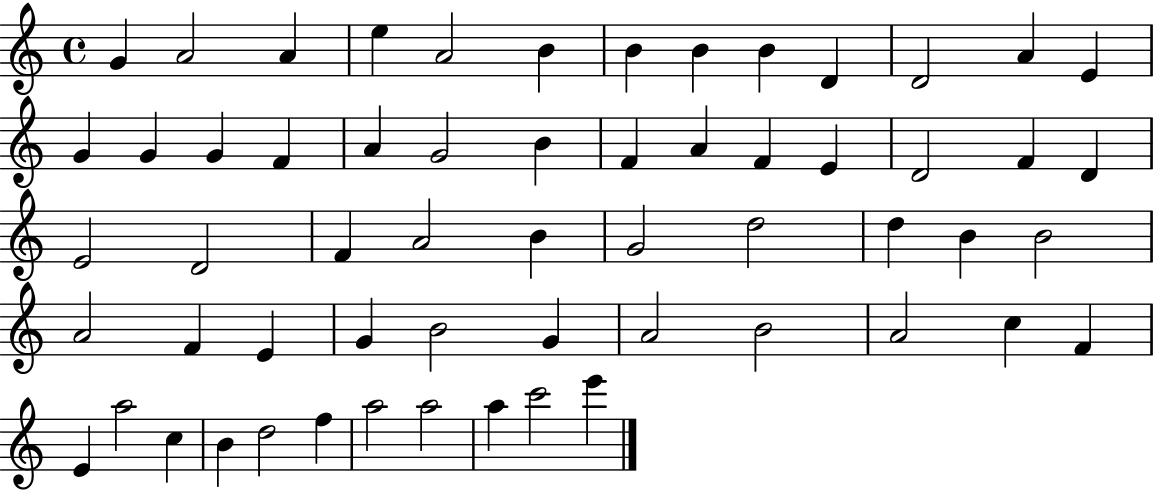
X:1
T:
M:C
L:1/8
K:C
G2 A4 A2 | e2 A4 B2 | B2 B2 B2 D2 | D4 A2 E2 |
G2 G2 G2 F2 | A2 G4 B2 | F2 A2 F2 E2 | D4 F2 D2 |
E4 D4 | F2 A4 B2 | G4 d4 | d2 B2 B4 |
A4 F2 E2 | G2 B4 G2 | A4 B4 | A4 c2 F2 |
E2 a4 c2 | B2 d4 f2 | a4 a4 | a2 c'4 e'2 |]